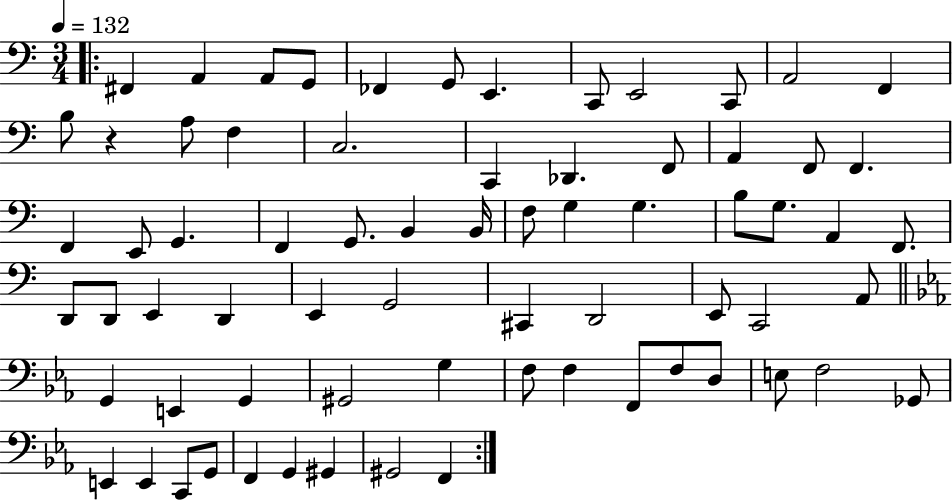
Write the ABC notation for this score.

X:1
T:
M:3/4
L:1/8
Q:1/4=132
K:C clef=bass
|: ^F,,2 A,,2 A,, G,, | _F,,2 G,, E,,3 | C,, E,,4 C,, | A,,4 F,,2 |
B, z2 A, F,2 | C,6 | C,,2 _D,,3 F,, | A,,2 F,, F,,3 |
F,,2 E,, G,,3 | F,,2 G,,3/2 B,,2 B,,/2 | F, G,2 G,3 | B, G,3/2 A,,2 F,,3/2 |
D,, D,, E,,2 D,,2 | E,,2 G,,4 | ^C,,2 D,,4 | E,, C,,4 A,, ||
K:Eb clef=bass
G,,2 =E,,2 G,,2 | ^G,,4 =G,2 | F, F,2 F,, F, D, | =E, F,4 _G,, |
=E,,2 =E,,2 C,, G,, | F,,2 G,,2 ^G,,2 | ^G,,4 F,,2 :|